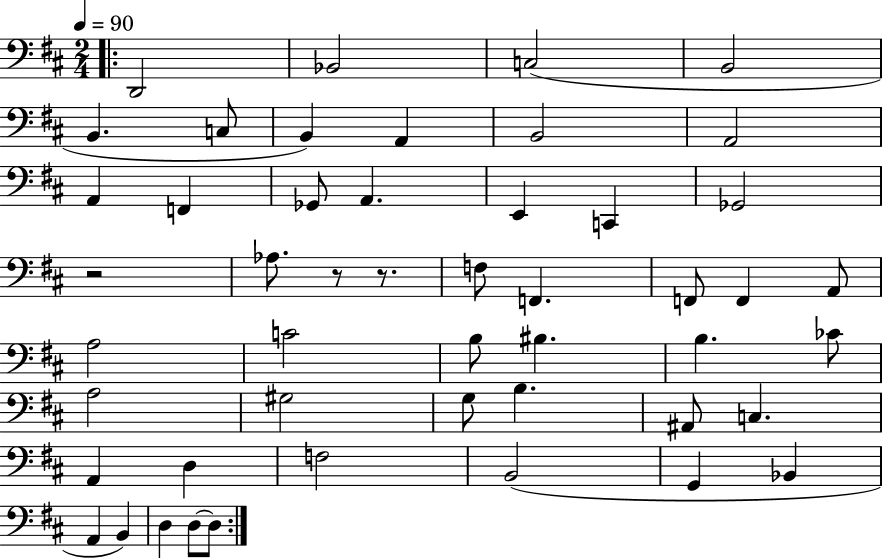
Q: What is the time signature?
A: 2/4